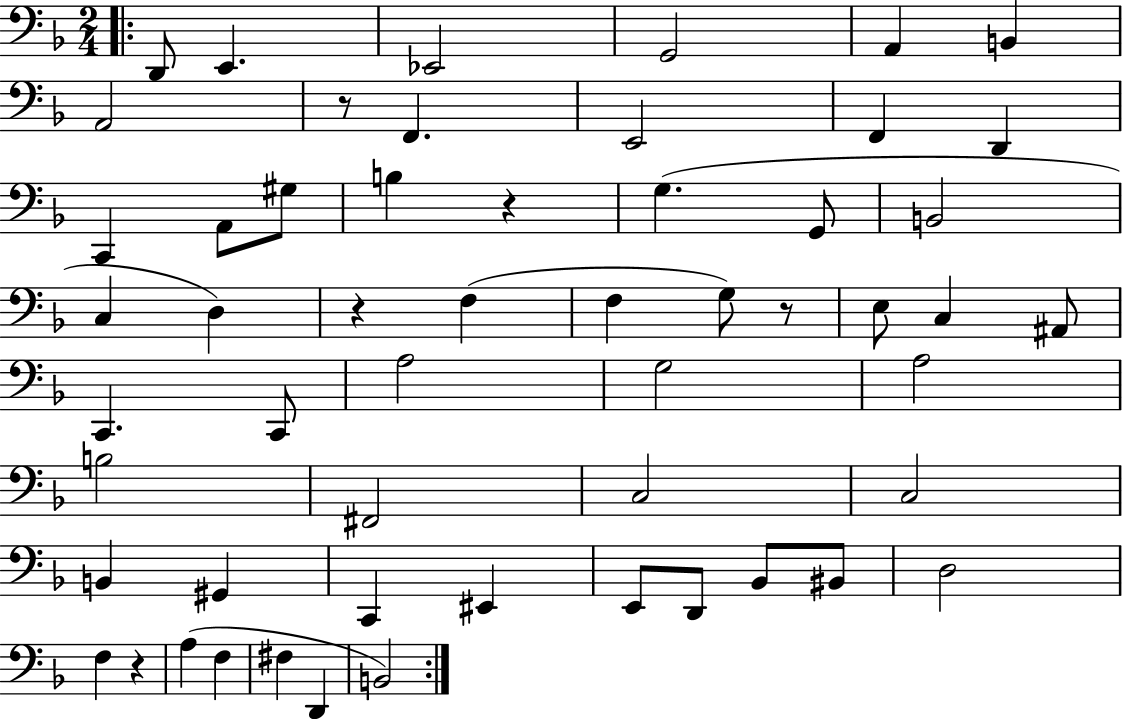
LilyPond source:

{
  \clef bass
  \numericTimeSignature
  \time 2/4
  \key f \major
  \repeat volta 2 { \bar ".|:" d,8 e,4. | ees,2 | g,2 | a,4 b,4 | \break a,2 | r8 f,4. | e,2 | f,4 d,4 | \break c,4 a,8 gis8 | b4 r4 | g4.( g,8 | b,2 | \break c4 d4) | r4 f4( | f4 g8) r8 | e8 c4 ais,8 | \break c,4. c,8 | a2 | g2 | a2 | \break b2 | fis,2 | c2 | c2 | \break b,4 gis,4 | c,4 eis,4 | e,8 d,8 bes,8 bis,8 | d2 | \break f4 r4 | a4( f4 | fis4 d,4 | b,2) | \break }
}